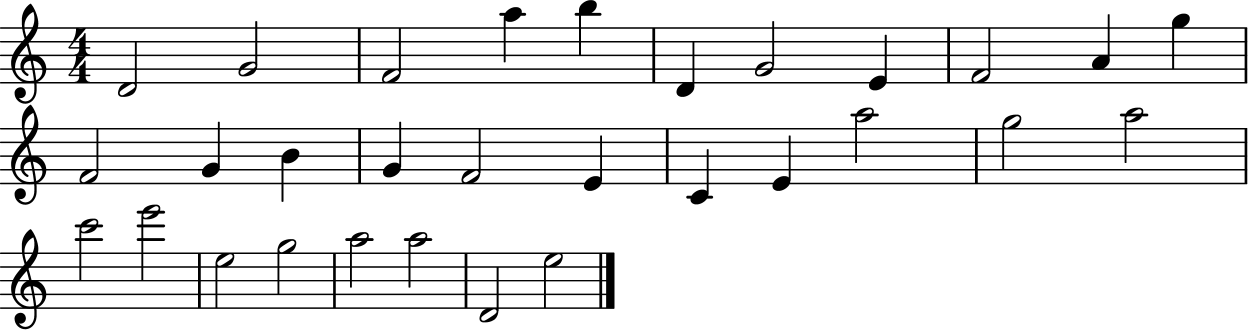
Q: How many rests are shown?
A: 0